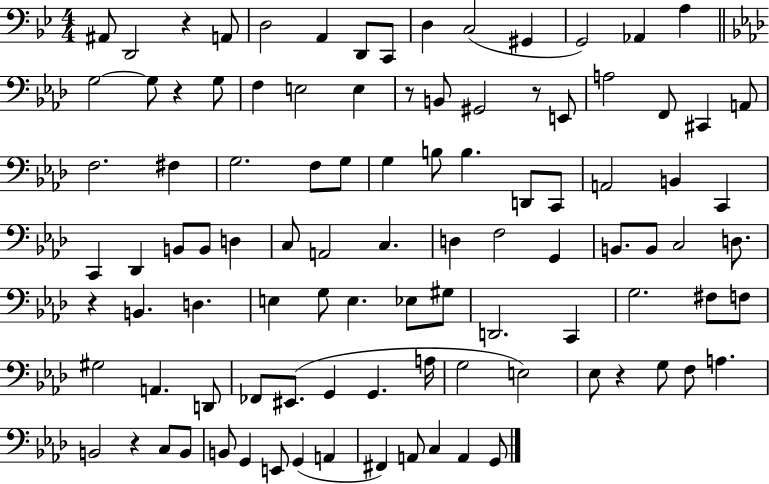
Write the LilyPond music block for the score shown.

{
  \clef bass
  \numericTimeSignature
  \time 4/4
  \key bes \major
  ais,8 d,2 r4 a,8 | d2 a,4 d,8 c,8 | d4 c2( gis,4 | g,2) aes,4 a4 | \break \bar "||" \break \key aes \major g2~ g8 r4 g8 | f4 e2 e4 | r8 b,8 gis,2 r8 e,8 | a2 f,8 cis,4 a,8 | \break f2. fis4 | g2. f8 g8 | g4 b8 b4. d,8 c,8 | a,2 b,4 c,4 | \break c,4 des,4 b,8 b,8 d4 | c8 a,2 c4. | d4 f2 g,4 | b,8. b,8 c2 d8. | \break r4 b,4. d4. | e4 g8 e4. ees8 gis8 | d,2. c,4 | g2. fis8 f8 | \break gis2 a,4. d,8 | fes,8 eis,8.( g,4 g,4. a16 | g2 e2) | ees8 r4 g8 f8 a4. | \break b,2 r4 c8 b,8 | b,8 g,4 e,8 g,4( a,4 | fis,4) a,8 c4 a,4 g,8 | \bar "|."
}